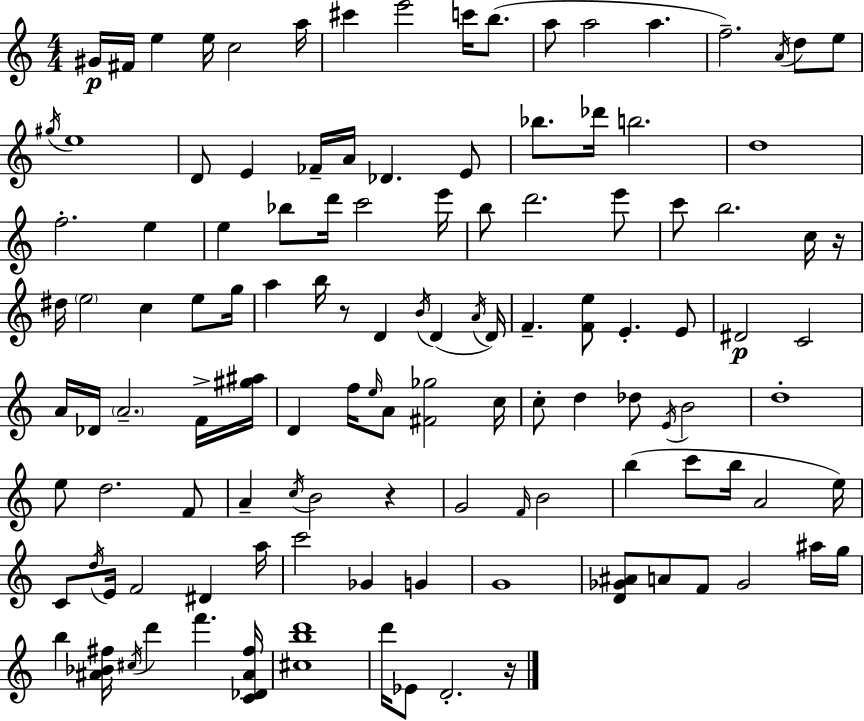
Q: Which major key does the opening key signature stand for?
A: C major